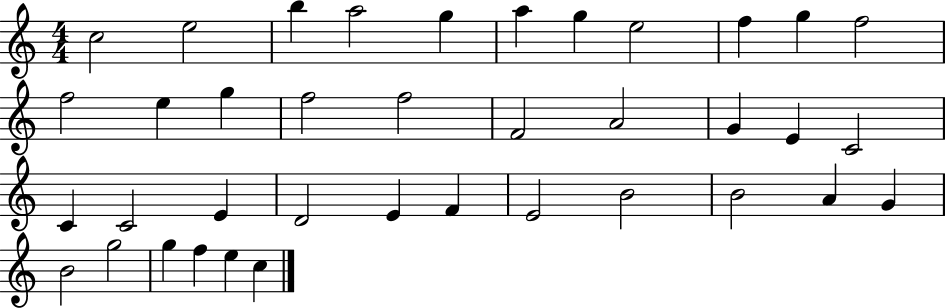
{
  \clef treble
  \numericTimeSignature
  \time 4/4
  \key c \major
  c''2 e''2 | b''4 a''2 g''4 | a''4 g''4 e''2 | f''4 g''4 f''2 | \break f''2 e''4 g''4 | f''2 f''2 | f'2 a'2 | g'4 e'4 c'2 | \break c'4 c'2 e'4 | d'2 e'4 f'4 | e'2 b'2 | b'2 a'4 g'4 | \break b'2 g''2 | g''4 f''4 e''4 c''4 | \bar "|."
}